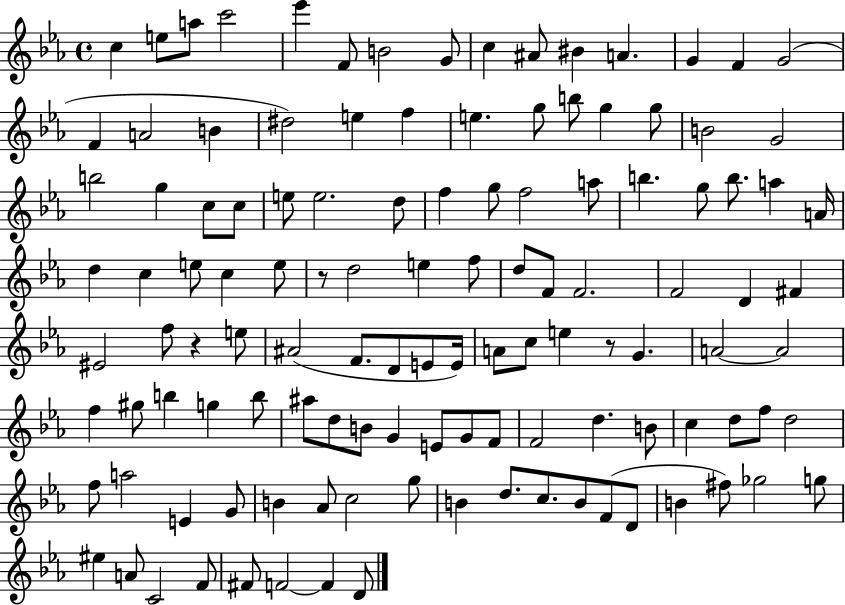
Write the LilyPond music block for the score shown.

{
  \clef treble
  \time 4/4
  \defaultTimeSignature
  \key ees \major
  c''4 e''8 a''8 c'''2 | ees'''4 f'8 b'2 g'8 | c''4 ais'8 bis'4 a'4. | g'4 f'4 g'2( | \break f'4 a'2 b'4 | dis''2) e''4 f''4 | e''4. g''8 b''8 g''4 g''8 | b'2 g'2 | \break b''2 g''4 c''8 c''8 | e''8 e''2. d''8 | f''4 g''8 f''2 a''8 | b''4. g''8 b''8. a''4 a'16 | \break d''4 c''4 e''8 c''4 e''8 | r8 d''2 e''4 f''8 | d''8 f'8 f'2. | f'2 d'4 fis'4 | \break eis'2 f''8 r4 e''8 | ais'2( f'8. d'8 e'8 e'16) | a'8 c''8 e''4 r8 g'4. | a'2~ a'2 | \break f''4 gis''8 b''4 g''4 b''8 | ais''8 d''8 b'8 g'4 e'8 g'8 f'8 | f'2 d''4. b'8 | c''4 d''8 f''8 d''2 | \break f''8 a''2 e'4 g'8 | b'4 aes'8 c''2 g''8 | b'4 d''8. c''8. b'8 f'8( d'8 | b'4 fis''8) ges''2 g''8 | \break eis''4 a'8 c'2 f'8 | fis'8 f'2~ f'4 d'8 | \bar "|."
}